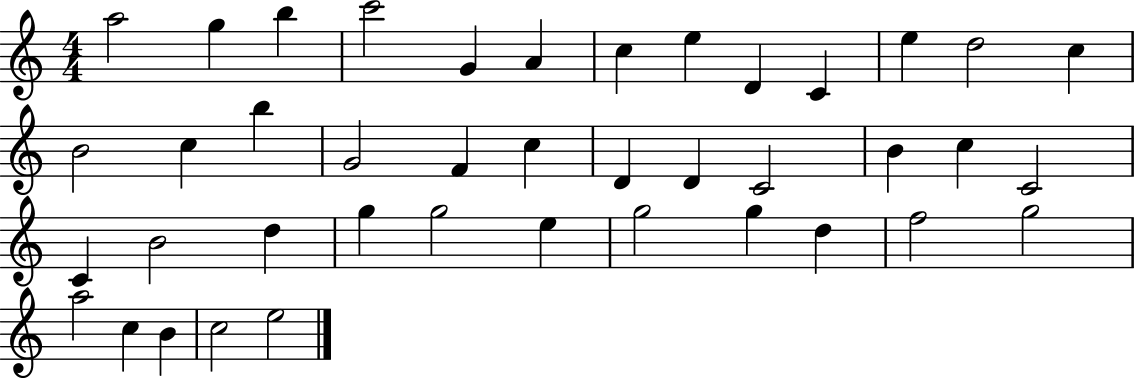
{
  \clef treble
  \numericTimeSignature
  \time 4/4
  \key c \major
  a''2 g''4 b''4 | c'''2 g'4 a'4 | c''4 e''4 d'4 c'4 | e''4 d''2 c''4 | \break b'2 c''4 b''4 | g'2 f'4 c''4 | d'4 d'4 c'2 | b'4 c''4 c'2 | \break c'4 b'2 d''4 | g''4 g''2 e''4 | g''2 g''4 d''4 | f''2 g''2 | \break a''2 c''4 b'4 | c''2 e''2 | \bar "|."
}